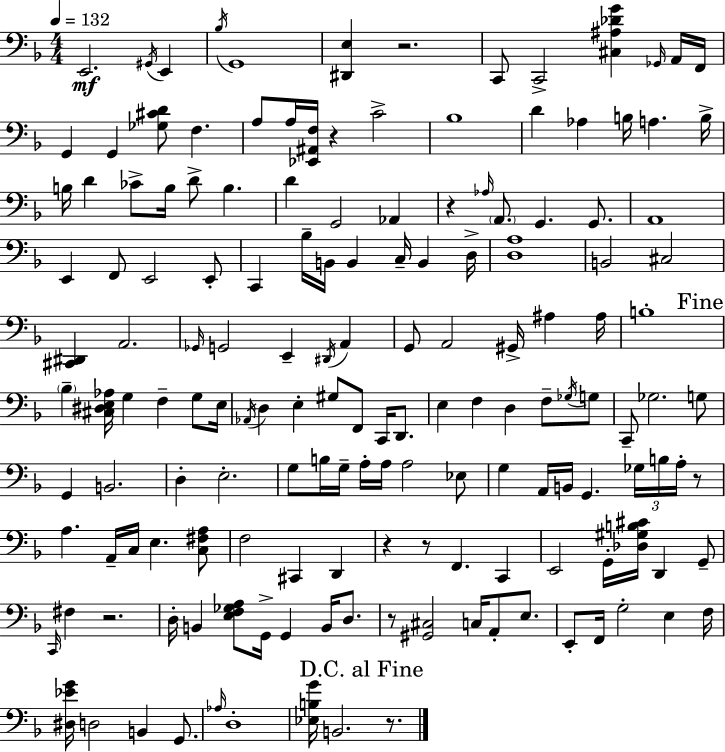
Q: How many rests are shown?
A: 9